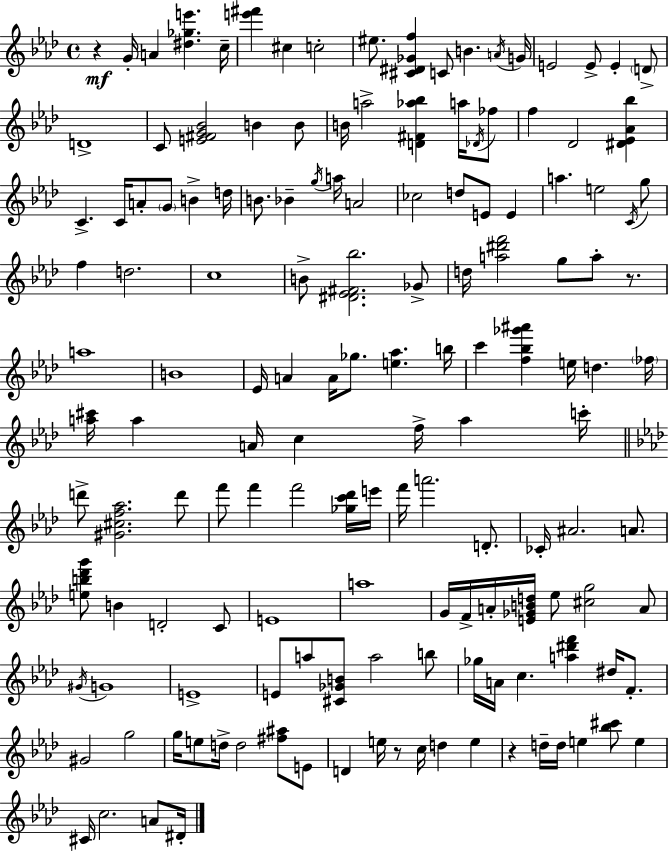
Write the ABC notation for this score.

X:1
T:
M:C
L:1/8
K:Fm
!mf!z2 .G/2 =A2 [^d_g=e']3 !tenuto!c/2 | [=e'^f']2 ^c2 .=c4 | ^e3/2 [^C^D_Gf]2 =C =B3 {/=A/2} =G/2 | =E4 !accent!=E .=E2 !accent!=D |
!accent!=D8 | C [=E^FGB]4 =B2 =B | =B/2 !accent!=a4 [=D^F_a_b]2 =a/2 {/_D/2} _f | f2 D4 [^DEAb]2 |
!accent!C3 C/2 .=A G !accent!=B2 =d/2 | =B3/2 !tenuto!_B2 {/g/2} =a/2 =A4 | _c4 =d =E =E2 | =a3 =e4 {/C/2} g |
f2 =d6 | c8 | !accent!=B [^DE^F_b]6 !accent!_G | =d/2 [=a^d'f']4 g .=a z3/2 |
=a8 | =B8 | E/2 =A2 =A/2 _g3/2 [=e_a]3 =b/2 | c'2 [fb_g'^a']2 =e/2 =d3 _f/2 |
[=a^c']/2 =a2 =A/2 =c2 !accent!f/2 =a2 .=c'/2 ||
K:Fm
!accent!=d' [^G^cfa]6 =d' | f' f'2 f'4 [_gc'd']/2 =e'/2 | f'/2 =a'6 .=D3/2 | ._C/2 ^A6 =A3/2 |
[=e=bd'g'] =B2 .=D4 C | =E8 | =a8 | G/2 !accent!F/2 .=A/2 [=E_G=B=d]/2 _e [^c=g]4 =A |
{/^G/2} =G8 | !accent!=E8 | =E =a [^C_G=B] =a4 =b | _g/2 =A/2 c3 [=a^d'f']2 ^d/2 .F3/2 |
^G4 =g4 | g/2 =e !accent!=d/2 =d4 [^f^a] =E | =D2 =e/2 z c/2 =d2 =e2 | z2 !tenuto!=d/2 =d/2 =e2 [b^c'] =e2 |
^C/2 =c6 =A .^D/2 |]